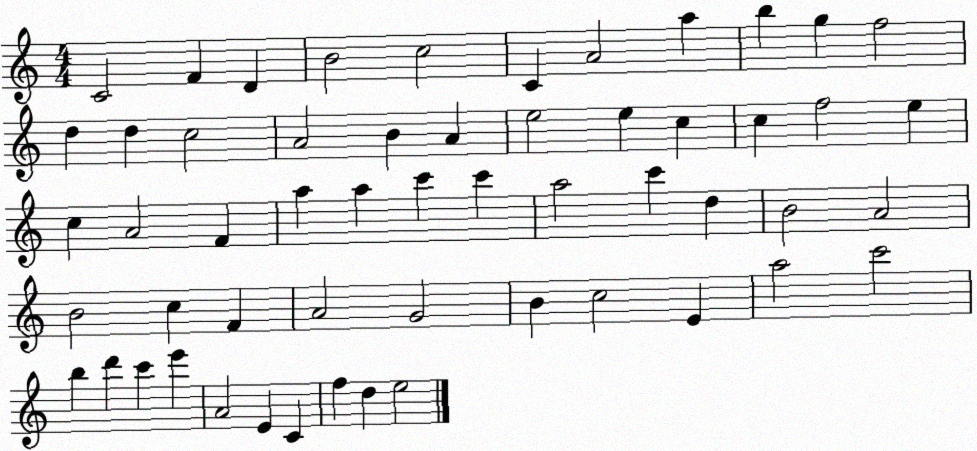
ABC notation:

X:1
T:
M:4/4
L:1/8
K:C
C4 F2 D2 | B4 c4 | C2 A4 a2 | b2 g2 f4 |
d2 d2 c4 | A4 B2 A2 | e4 e2 c2 | c2 f4 e2 |
c2 A4 F2 | a2 a2 c'2 c'2 | a4 c'2 d2 | B4 A4 |
B4 c2 F2 | A4 G4 | B2 c4 E2 | a4 c'4 |
b2 d'2 c'2 e'2 | A4 E2 C2 | f2 d2 e4 |]